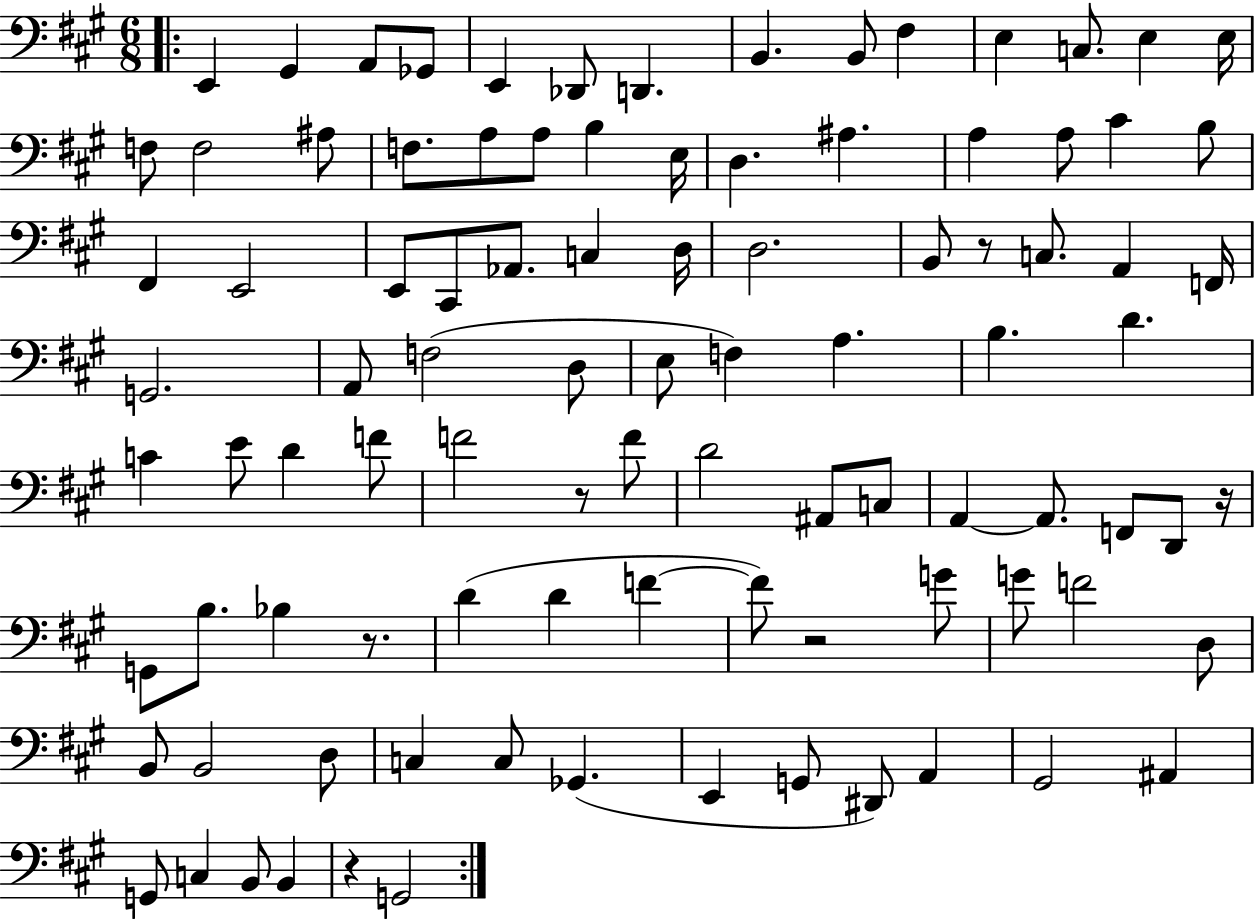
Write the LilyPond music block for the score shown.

{
  \clef bass
  \numericTimeSignature
  \time 6/8
  \key a \major
  \repeat volta 2 { \bar ".|:" e,4 gis,4 a,8 ges,8 | e,4 des,8 d,4. | b,4. b,8 fis4 | e4 c8. e4 e16 | \break f8 f2 ais8 | f8. a8 a8 b4 e16 | d4. ais4. | a4 a8 cis'4 b8 | \break fis,4 e,2 | e,8 cis,8 aes,8. c4 d16 | d2. | b,8 r8 c8. a,4 f,16 | \break g,2. | a,8 f2( d8 | e8 f4) a4. | b4. d'4. | \break c'4 e'8 d'4 f'8 | f'2 r8 f'8 | d'2 ais,8 c8 | a,4~ a,8. f,8 d,8 r16 | \break g,8 b8. bes4 r8. | d'4( d'4 f'4~ | f'8) r2 g'8 | g'8 f'2 d8 | \break b,8 b,2 d8 | c4 c8 ges,4.( | e,4 g,8 dis,8) a,4 | gis,2 ais,4 | \break g,8 c4 b,8 b,4 | r4 g,2 | }
}